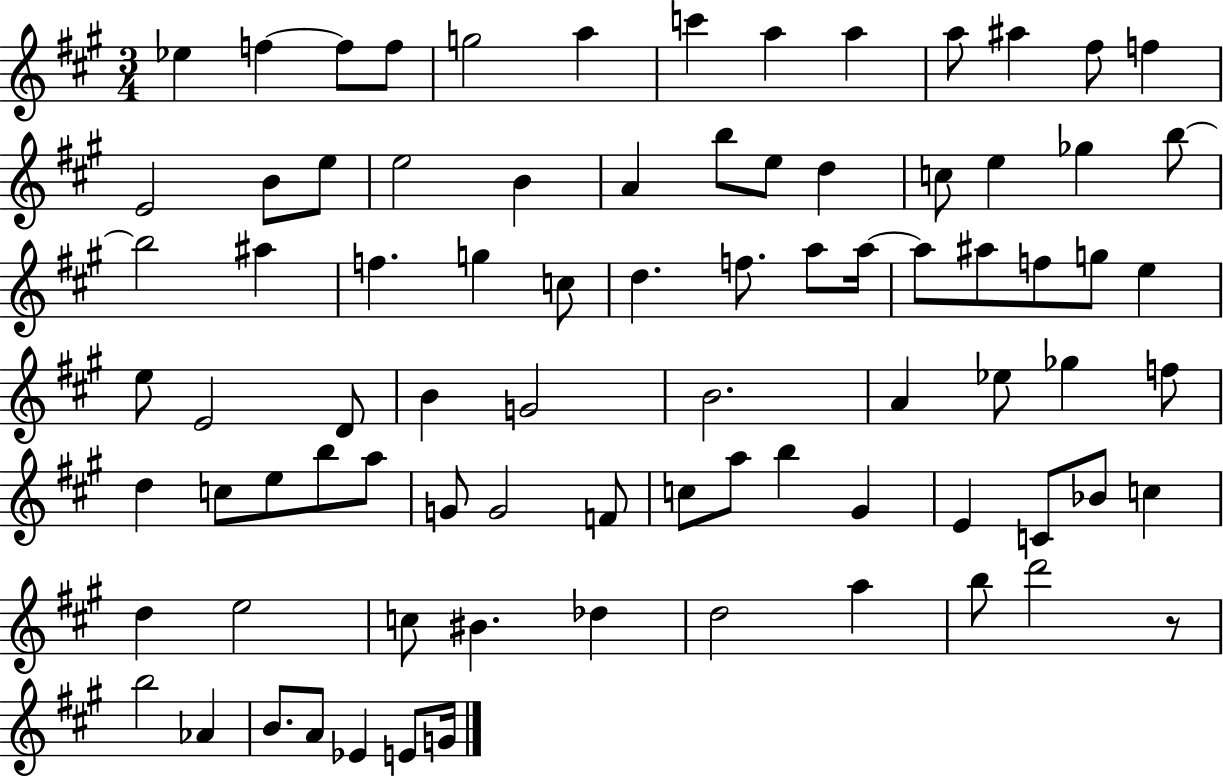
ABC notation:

X:1
T:
M:3/4
L:1/8
K:A
_e2 =f2- =f =f | =g4 a2 | =c'2 a2 a2 | a ^a2 f =f2 |
E4 B e | e4 B2 | A2 b e d2 | =c e2 _g2 b- |
b4 ^a2 | =f3 =g2 =c | d3 =f3/2 a a/2- | a ^a =f =g e2 |
e E4 D | B2 =G4 | B6 | A2 _e _g2 =f |
d2 =c e b a | =G =G4 =F | =c a b2 G2 | E2 =C _B =c2 |
d2 e4 | =c ^B3 _d2 | d4 a2 | b d'4 z |
b4 _A2 | B3/2 A _E2 =E =G/2 |]